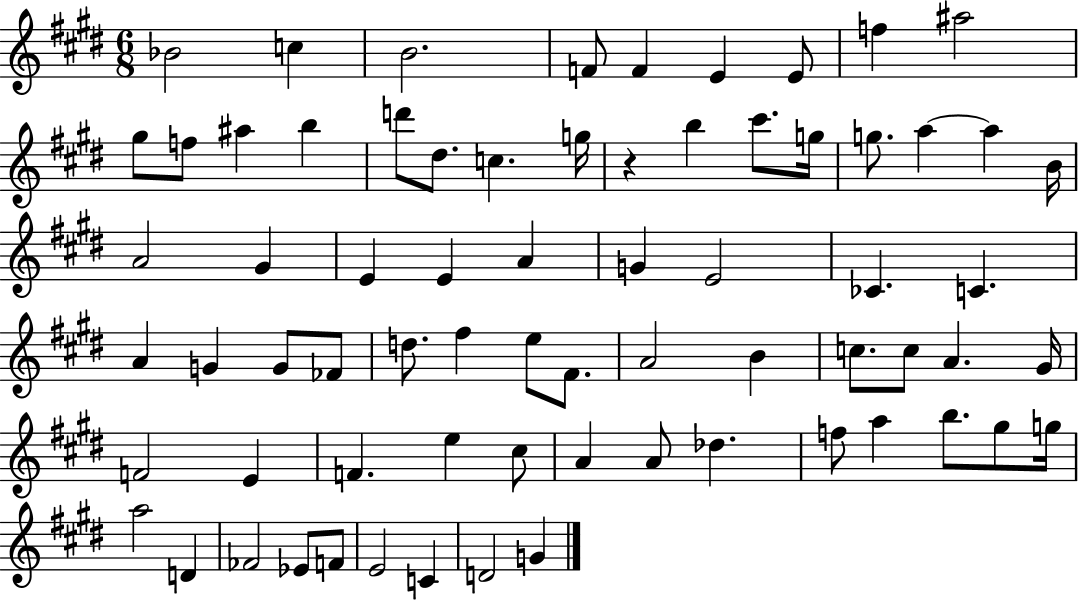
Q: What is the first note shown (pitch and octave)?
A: Bb4